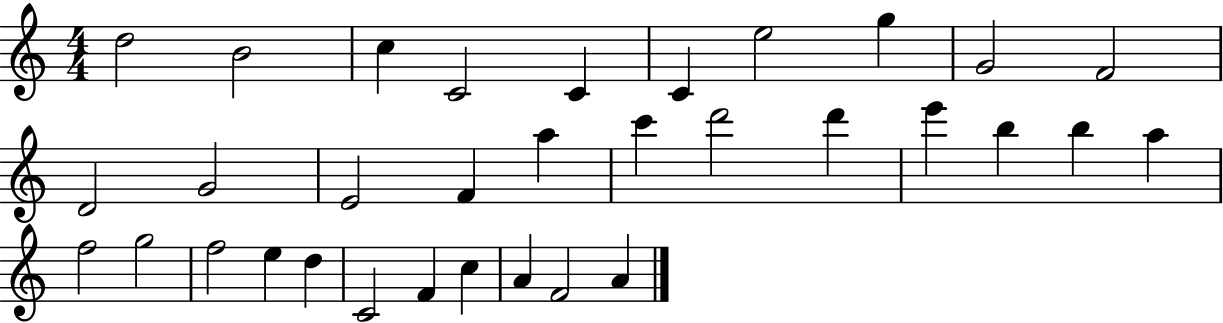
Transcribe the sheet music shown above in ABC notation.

X:1
T:
M:4/4
L:1/8
K:C
d4 B4 | c2 C4 C2 | C2 e4 g2 | G4 F4 |
D4 G4 | E4 F2 a2 | c'2 d'4 d'2 | e'2 b2 b2 a2 |
f4 g4 | f4 e2 d2 | C4 F2 c2 | A2 F4 A2 |]